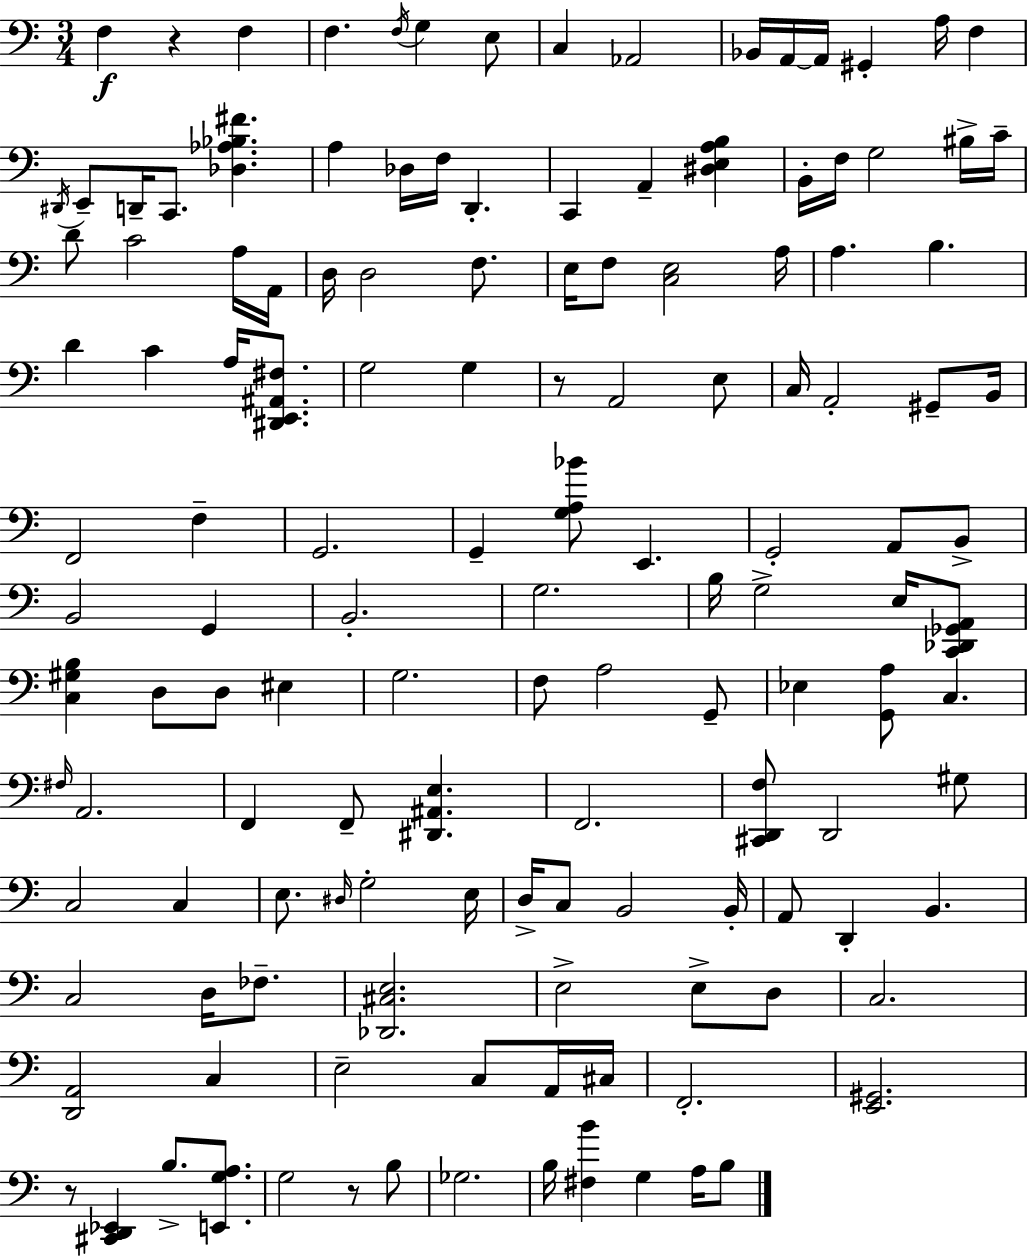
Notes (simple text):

F3/q R/q F3/q F3/q. {F3/s} G3/q E3/e C3/q Ab2/h Bb2/s A2/s A2/s G#2/q A3/s F3/q {D#2/s} E2/e D2/s C2/e. [Db3,Ab3,Bb3,F#4]/q. A3/q Db3/s F3/s D2/q. C2/q A2/q [D#3,E3,A3,B3]/q B2/s F3/s G3/h B#3/s C4/s D4/e C4/h A3/s A2/s D3/s D3/h F3/e. E3/s F3/e [C3,E3]/h A3/s A3/q. B3/q. D4/q C4/q A3/s [D#2,E2,A#2,F#3]/e. G3/h G3/q R/e A2/h E3/e C3/s A2/h G#2/e B2/s F2/h F3/q G2/h. G2/q [G3,A3,Bb4]/e E2/q. G2/h A2/e B2/e B2/h G2/q B2/h. G3/h. B3/s G3/h E3/s [C2,Db2,Gb2,A2]/e [C3,G#3,B3]/q D3/e D3/e E#3/q G3/h. F3/e A3/h G2/e Eb3/q [G2,A3]/e C3/q. {F#3/s} A2/h. F2/q F2/e [D#2,A#2,E3]/q. F2/h. [C#2,D2,F3]/e D2/h G#3/e C3/h C3/q E3/e. {D#3/s} G3/h E3/s D3/s C3/e B2/h B2/s A2/e D2/q B2/q. C3/h D3/s Fb3/e. [Db2,C#3,E3]/h. E3/h E3/e D3/e C3/h. [D2,A2]/h C3/q E3/h C3/e A2/s C#3/s F2/h. [E2,G#2]/h. R/e [C#2,D2,Eb2]/q B3/e. [E2,G3,A3]/e. G3/h R/e B3/e Gb3/h. B3/s [F#3,B4]/q G3/q A3/s B3/e